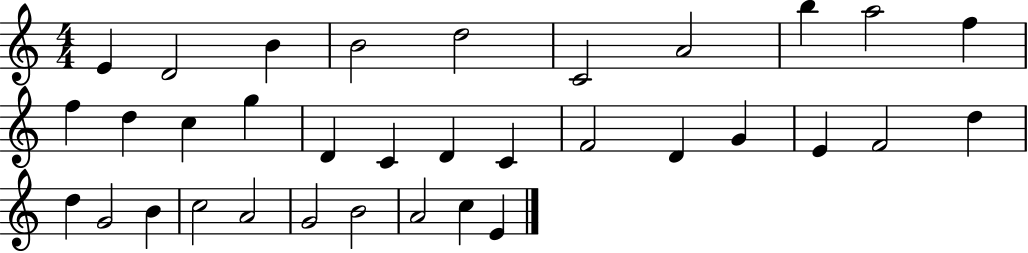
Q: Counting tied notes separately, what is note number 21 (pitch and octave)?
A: G4